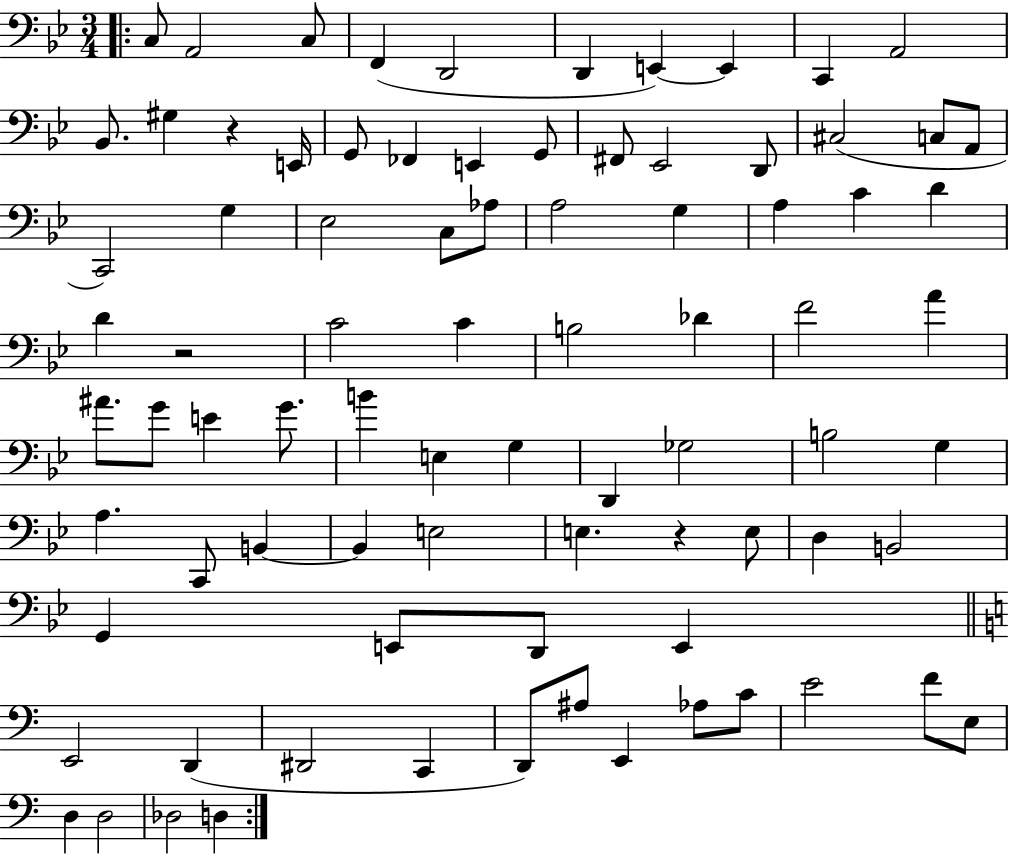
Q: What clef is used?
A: bass